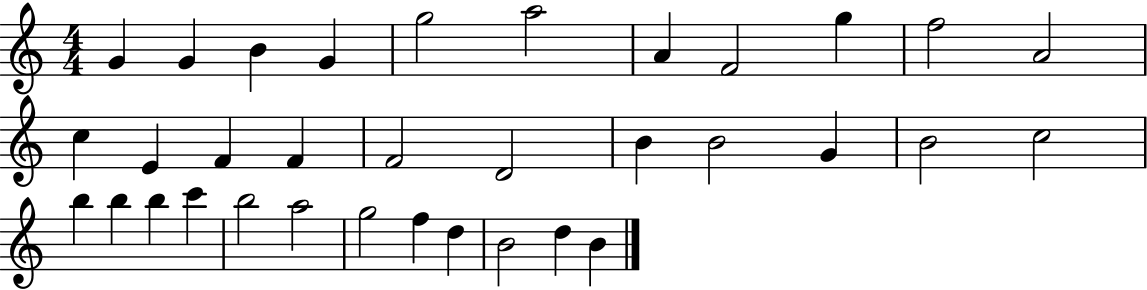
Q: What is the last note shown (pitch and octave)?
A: B4